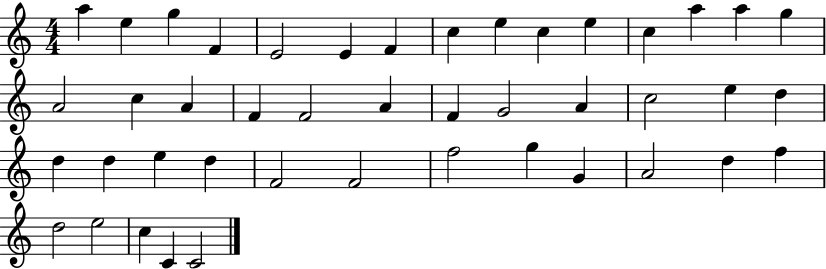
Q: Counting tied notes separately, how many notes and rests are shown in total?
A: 44